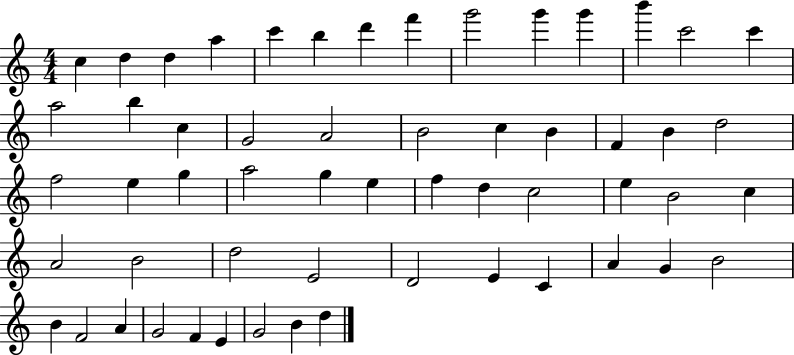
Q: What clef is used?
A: treble